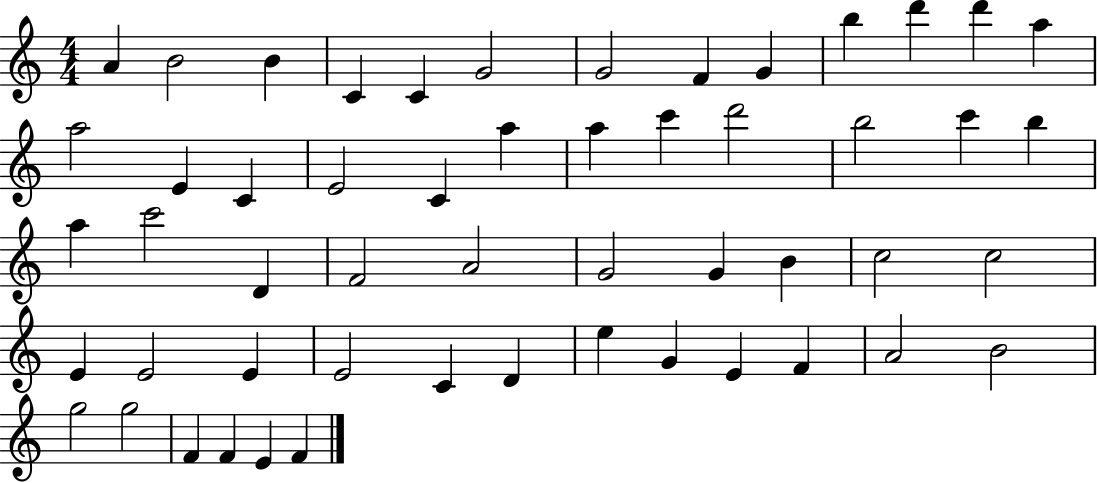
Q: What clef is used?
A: treble